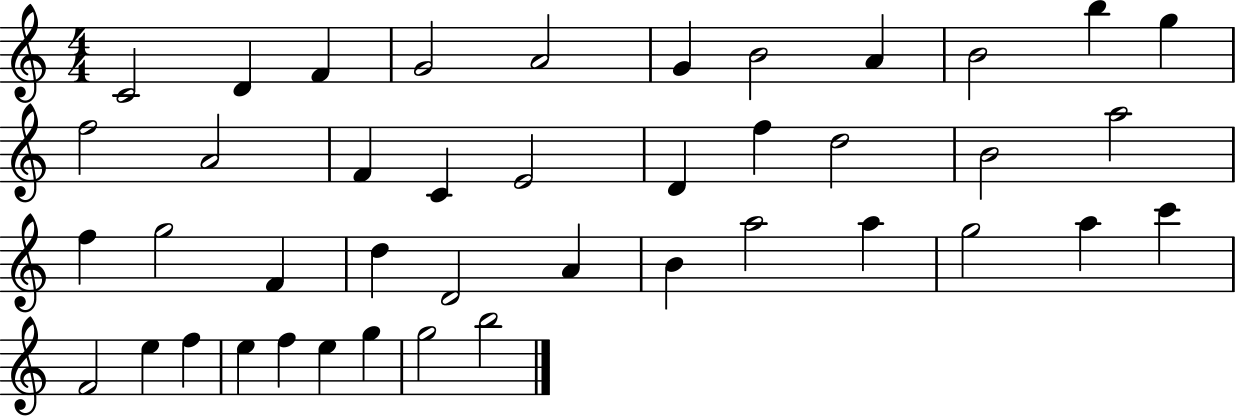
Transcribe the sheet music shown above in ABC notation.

X:1
T:
M:4/4
L:1/8
K:C
C4 D2 F2 | G4 A4 | G2 B4 A2 | B4 b2 g2 |
f4 A4 | F2 C2 E4 | D2 f2 d4 | B4 a4 |
f2 g4 F2 | d2 D4 A2 | B2 a4 a2 | g4 a2 c'2 |
F4 e2 f2 | e2 f2 e2 g2 | g4 b4 |]